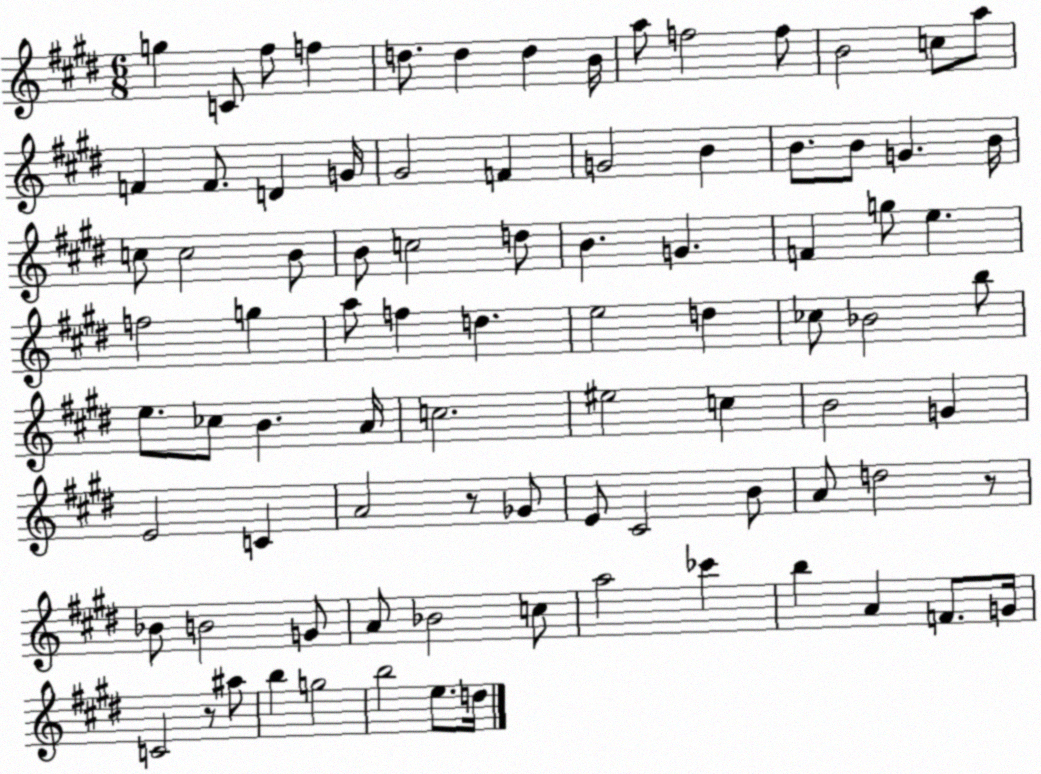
X:1
T:
M:6/8
L:1/8
K:E
=g2 =C f =f2 | =d3/2 =d2 =d2 B/2 | a =f4 =f | B4 =c a |
=F2 =F3/2 =D2 =G/2 | G4 =F2 | =G4 B2 | B3/2 B =G3 B/2 |
=c =c4 B | B =c4 =d | B3 =G3 | =F2 =g e3 |
=f4 =g2 | a =f2 =d3 | e4 =d2 | _c _B4 =b |
e3/2 _c B3 A/2 | =c6 | ^e4 =c2 | B4 =G2 |
E4 =C2 | A4 z _G | E C4 B | A =d4 z |
_B =B4 =G | A _B4 =c | a4 _c'2 | b2 A2 =F3/2 =G/2 |
=C4 z ^a | b2 =g4 | b4 e3/2 =d/2 |]